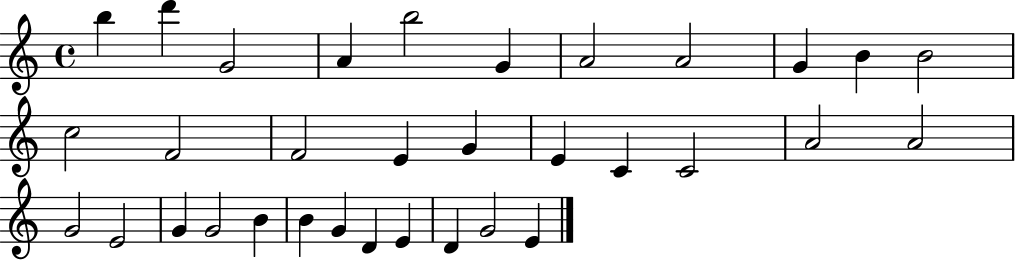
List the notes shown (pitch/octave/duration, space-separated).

B5/q D6/q G4/h A4/q B5/h G4/q A4/h A4/h G4/q B4/q B4/h C5/h F4/h F4/h E4/q G4/q E4/q C4/q C4/h A4/h A4/h G4/h E4/h G4/q G4/h B4/q B4/q G4/q D4/q E4/q D4/q G4/h E4/q